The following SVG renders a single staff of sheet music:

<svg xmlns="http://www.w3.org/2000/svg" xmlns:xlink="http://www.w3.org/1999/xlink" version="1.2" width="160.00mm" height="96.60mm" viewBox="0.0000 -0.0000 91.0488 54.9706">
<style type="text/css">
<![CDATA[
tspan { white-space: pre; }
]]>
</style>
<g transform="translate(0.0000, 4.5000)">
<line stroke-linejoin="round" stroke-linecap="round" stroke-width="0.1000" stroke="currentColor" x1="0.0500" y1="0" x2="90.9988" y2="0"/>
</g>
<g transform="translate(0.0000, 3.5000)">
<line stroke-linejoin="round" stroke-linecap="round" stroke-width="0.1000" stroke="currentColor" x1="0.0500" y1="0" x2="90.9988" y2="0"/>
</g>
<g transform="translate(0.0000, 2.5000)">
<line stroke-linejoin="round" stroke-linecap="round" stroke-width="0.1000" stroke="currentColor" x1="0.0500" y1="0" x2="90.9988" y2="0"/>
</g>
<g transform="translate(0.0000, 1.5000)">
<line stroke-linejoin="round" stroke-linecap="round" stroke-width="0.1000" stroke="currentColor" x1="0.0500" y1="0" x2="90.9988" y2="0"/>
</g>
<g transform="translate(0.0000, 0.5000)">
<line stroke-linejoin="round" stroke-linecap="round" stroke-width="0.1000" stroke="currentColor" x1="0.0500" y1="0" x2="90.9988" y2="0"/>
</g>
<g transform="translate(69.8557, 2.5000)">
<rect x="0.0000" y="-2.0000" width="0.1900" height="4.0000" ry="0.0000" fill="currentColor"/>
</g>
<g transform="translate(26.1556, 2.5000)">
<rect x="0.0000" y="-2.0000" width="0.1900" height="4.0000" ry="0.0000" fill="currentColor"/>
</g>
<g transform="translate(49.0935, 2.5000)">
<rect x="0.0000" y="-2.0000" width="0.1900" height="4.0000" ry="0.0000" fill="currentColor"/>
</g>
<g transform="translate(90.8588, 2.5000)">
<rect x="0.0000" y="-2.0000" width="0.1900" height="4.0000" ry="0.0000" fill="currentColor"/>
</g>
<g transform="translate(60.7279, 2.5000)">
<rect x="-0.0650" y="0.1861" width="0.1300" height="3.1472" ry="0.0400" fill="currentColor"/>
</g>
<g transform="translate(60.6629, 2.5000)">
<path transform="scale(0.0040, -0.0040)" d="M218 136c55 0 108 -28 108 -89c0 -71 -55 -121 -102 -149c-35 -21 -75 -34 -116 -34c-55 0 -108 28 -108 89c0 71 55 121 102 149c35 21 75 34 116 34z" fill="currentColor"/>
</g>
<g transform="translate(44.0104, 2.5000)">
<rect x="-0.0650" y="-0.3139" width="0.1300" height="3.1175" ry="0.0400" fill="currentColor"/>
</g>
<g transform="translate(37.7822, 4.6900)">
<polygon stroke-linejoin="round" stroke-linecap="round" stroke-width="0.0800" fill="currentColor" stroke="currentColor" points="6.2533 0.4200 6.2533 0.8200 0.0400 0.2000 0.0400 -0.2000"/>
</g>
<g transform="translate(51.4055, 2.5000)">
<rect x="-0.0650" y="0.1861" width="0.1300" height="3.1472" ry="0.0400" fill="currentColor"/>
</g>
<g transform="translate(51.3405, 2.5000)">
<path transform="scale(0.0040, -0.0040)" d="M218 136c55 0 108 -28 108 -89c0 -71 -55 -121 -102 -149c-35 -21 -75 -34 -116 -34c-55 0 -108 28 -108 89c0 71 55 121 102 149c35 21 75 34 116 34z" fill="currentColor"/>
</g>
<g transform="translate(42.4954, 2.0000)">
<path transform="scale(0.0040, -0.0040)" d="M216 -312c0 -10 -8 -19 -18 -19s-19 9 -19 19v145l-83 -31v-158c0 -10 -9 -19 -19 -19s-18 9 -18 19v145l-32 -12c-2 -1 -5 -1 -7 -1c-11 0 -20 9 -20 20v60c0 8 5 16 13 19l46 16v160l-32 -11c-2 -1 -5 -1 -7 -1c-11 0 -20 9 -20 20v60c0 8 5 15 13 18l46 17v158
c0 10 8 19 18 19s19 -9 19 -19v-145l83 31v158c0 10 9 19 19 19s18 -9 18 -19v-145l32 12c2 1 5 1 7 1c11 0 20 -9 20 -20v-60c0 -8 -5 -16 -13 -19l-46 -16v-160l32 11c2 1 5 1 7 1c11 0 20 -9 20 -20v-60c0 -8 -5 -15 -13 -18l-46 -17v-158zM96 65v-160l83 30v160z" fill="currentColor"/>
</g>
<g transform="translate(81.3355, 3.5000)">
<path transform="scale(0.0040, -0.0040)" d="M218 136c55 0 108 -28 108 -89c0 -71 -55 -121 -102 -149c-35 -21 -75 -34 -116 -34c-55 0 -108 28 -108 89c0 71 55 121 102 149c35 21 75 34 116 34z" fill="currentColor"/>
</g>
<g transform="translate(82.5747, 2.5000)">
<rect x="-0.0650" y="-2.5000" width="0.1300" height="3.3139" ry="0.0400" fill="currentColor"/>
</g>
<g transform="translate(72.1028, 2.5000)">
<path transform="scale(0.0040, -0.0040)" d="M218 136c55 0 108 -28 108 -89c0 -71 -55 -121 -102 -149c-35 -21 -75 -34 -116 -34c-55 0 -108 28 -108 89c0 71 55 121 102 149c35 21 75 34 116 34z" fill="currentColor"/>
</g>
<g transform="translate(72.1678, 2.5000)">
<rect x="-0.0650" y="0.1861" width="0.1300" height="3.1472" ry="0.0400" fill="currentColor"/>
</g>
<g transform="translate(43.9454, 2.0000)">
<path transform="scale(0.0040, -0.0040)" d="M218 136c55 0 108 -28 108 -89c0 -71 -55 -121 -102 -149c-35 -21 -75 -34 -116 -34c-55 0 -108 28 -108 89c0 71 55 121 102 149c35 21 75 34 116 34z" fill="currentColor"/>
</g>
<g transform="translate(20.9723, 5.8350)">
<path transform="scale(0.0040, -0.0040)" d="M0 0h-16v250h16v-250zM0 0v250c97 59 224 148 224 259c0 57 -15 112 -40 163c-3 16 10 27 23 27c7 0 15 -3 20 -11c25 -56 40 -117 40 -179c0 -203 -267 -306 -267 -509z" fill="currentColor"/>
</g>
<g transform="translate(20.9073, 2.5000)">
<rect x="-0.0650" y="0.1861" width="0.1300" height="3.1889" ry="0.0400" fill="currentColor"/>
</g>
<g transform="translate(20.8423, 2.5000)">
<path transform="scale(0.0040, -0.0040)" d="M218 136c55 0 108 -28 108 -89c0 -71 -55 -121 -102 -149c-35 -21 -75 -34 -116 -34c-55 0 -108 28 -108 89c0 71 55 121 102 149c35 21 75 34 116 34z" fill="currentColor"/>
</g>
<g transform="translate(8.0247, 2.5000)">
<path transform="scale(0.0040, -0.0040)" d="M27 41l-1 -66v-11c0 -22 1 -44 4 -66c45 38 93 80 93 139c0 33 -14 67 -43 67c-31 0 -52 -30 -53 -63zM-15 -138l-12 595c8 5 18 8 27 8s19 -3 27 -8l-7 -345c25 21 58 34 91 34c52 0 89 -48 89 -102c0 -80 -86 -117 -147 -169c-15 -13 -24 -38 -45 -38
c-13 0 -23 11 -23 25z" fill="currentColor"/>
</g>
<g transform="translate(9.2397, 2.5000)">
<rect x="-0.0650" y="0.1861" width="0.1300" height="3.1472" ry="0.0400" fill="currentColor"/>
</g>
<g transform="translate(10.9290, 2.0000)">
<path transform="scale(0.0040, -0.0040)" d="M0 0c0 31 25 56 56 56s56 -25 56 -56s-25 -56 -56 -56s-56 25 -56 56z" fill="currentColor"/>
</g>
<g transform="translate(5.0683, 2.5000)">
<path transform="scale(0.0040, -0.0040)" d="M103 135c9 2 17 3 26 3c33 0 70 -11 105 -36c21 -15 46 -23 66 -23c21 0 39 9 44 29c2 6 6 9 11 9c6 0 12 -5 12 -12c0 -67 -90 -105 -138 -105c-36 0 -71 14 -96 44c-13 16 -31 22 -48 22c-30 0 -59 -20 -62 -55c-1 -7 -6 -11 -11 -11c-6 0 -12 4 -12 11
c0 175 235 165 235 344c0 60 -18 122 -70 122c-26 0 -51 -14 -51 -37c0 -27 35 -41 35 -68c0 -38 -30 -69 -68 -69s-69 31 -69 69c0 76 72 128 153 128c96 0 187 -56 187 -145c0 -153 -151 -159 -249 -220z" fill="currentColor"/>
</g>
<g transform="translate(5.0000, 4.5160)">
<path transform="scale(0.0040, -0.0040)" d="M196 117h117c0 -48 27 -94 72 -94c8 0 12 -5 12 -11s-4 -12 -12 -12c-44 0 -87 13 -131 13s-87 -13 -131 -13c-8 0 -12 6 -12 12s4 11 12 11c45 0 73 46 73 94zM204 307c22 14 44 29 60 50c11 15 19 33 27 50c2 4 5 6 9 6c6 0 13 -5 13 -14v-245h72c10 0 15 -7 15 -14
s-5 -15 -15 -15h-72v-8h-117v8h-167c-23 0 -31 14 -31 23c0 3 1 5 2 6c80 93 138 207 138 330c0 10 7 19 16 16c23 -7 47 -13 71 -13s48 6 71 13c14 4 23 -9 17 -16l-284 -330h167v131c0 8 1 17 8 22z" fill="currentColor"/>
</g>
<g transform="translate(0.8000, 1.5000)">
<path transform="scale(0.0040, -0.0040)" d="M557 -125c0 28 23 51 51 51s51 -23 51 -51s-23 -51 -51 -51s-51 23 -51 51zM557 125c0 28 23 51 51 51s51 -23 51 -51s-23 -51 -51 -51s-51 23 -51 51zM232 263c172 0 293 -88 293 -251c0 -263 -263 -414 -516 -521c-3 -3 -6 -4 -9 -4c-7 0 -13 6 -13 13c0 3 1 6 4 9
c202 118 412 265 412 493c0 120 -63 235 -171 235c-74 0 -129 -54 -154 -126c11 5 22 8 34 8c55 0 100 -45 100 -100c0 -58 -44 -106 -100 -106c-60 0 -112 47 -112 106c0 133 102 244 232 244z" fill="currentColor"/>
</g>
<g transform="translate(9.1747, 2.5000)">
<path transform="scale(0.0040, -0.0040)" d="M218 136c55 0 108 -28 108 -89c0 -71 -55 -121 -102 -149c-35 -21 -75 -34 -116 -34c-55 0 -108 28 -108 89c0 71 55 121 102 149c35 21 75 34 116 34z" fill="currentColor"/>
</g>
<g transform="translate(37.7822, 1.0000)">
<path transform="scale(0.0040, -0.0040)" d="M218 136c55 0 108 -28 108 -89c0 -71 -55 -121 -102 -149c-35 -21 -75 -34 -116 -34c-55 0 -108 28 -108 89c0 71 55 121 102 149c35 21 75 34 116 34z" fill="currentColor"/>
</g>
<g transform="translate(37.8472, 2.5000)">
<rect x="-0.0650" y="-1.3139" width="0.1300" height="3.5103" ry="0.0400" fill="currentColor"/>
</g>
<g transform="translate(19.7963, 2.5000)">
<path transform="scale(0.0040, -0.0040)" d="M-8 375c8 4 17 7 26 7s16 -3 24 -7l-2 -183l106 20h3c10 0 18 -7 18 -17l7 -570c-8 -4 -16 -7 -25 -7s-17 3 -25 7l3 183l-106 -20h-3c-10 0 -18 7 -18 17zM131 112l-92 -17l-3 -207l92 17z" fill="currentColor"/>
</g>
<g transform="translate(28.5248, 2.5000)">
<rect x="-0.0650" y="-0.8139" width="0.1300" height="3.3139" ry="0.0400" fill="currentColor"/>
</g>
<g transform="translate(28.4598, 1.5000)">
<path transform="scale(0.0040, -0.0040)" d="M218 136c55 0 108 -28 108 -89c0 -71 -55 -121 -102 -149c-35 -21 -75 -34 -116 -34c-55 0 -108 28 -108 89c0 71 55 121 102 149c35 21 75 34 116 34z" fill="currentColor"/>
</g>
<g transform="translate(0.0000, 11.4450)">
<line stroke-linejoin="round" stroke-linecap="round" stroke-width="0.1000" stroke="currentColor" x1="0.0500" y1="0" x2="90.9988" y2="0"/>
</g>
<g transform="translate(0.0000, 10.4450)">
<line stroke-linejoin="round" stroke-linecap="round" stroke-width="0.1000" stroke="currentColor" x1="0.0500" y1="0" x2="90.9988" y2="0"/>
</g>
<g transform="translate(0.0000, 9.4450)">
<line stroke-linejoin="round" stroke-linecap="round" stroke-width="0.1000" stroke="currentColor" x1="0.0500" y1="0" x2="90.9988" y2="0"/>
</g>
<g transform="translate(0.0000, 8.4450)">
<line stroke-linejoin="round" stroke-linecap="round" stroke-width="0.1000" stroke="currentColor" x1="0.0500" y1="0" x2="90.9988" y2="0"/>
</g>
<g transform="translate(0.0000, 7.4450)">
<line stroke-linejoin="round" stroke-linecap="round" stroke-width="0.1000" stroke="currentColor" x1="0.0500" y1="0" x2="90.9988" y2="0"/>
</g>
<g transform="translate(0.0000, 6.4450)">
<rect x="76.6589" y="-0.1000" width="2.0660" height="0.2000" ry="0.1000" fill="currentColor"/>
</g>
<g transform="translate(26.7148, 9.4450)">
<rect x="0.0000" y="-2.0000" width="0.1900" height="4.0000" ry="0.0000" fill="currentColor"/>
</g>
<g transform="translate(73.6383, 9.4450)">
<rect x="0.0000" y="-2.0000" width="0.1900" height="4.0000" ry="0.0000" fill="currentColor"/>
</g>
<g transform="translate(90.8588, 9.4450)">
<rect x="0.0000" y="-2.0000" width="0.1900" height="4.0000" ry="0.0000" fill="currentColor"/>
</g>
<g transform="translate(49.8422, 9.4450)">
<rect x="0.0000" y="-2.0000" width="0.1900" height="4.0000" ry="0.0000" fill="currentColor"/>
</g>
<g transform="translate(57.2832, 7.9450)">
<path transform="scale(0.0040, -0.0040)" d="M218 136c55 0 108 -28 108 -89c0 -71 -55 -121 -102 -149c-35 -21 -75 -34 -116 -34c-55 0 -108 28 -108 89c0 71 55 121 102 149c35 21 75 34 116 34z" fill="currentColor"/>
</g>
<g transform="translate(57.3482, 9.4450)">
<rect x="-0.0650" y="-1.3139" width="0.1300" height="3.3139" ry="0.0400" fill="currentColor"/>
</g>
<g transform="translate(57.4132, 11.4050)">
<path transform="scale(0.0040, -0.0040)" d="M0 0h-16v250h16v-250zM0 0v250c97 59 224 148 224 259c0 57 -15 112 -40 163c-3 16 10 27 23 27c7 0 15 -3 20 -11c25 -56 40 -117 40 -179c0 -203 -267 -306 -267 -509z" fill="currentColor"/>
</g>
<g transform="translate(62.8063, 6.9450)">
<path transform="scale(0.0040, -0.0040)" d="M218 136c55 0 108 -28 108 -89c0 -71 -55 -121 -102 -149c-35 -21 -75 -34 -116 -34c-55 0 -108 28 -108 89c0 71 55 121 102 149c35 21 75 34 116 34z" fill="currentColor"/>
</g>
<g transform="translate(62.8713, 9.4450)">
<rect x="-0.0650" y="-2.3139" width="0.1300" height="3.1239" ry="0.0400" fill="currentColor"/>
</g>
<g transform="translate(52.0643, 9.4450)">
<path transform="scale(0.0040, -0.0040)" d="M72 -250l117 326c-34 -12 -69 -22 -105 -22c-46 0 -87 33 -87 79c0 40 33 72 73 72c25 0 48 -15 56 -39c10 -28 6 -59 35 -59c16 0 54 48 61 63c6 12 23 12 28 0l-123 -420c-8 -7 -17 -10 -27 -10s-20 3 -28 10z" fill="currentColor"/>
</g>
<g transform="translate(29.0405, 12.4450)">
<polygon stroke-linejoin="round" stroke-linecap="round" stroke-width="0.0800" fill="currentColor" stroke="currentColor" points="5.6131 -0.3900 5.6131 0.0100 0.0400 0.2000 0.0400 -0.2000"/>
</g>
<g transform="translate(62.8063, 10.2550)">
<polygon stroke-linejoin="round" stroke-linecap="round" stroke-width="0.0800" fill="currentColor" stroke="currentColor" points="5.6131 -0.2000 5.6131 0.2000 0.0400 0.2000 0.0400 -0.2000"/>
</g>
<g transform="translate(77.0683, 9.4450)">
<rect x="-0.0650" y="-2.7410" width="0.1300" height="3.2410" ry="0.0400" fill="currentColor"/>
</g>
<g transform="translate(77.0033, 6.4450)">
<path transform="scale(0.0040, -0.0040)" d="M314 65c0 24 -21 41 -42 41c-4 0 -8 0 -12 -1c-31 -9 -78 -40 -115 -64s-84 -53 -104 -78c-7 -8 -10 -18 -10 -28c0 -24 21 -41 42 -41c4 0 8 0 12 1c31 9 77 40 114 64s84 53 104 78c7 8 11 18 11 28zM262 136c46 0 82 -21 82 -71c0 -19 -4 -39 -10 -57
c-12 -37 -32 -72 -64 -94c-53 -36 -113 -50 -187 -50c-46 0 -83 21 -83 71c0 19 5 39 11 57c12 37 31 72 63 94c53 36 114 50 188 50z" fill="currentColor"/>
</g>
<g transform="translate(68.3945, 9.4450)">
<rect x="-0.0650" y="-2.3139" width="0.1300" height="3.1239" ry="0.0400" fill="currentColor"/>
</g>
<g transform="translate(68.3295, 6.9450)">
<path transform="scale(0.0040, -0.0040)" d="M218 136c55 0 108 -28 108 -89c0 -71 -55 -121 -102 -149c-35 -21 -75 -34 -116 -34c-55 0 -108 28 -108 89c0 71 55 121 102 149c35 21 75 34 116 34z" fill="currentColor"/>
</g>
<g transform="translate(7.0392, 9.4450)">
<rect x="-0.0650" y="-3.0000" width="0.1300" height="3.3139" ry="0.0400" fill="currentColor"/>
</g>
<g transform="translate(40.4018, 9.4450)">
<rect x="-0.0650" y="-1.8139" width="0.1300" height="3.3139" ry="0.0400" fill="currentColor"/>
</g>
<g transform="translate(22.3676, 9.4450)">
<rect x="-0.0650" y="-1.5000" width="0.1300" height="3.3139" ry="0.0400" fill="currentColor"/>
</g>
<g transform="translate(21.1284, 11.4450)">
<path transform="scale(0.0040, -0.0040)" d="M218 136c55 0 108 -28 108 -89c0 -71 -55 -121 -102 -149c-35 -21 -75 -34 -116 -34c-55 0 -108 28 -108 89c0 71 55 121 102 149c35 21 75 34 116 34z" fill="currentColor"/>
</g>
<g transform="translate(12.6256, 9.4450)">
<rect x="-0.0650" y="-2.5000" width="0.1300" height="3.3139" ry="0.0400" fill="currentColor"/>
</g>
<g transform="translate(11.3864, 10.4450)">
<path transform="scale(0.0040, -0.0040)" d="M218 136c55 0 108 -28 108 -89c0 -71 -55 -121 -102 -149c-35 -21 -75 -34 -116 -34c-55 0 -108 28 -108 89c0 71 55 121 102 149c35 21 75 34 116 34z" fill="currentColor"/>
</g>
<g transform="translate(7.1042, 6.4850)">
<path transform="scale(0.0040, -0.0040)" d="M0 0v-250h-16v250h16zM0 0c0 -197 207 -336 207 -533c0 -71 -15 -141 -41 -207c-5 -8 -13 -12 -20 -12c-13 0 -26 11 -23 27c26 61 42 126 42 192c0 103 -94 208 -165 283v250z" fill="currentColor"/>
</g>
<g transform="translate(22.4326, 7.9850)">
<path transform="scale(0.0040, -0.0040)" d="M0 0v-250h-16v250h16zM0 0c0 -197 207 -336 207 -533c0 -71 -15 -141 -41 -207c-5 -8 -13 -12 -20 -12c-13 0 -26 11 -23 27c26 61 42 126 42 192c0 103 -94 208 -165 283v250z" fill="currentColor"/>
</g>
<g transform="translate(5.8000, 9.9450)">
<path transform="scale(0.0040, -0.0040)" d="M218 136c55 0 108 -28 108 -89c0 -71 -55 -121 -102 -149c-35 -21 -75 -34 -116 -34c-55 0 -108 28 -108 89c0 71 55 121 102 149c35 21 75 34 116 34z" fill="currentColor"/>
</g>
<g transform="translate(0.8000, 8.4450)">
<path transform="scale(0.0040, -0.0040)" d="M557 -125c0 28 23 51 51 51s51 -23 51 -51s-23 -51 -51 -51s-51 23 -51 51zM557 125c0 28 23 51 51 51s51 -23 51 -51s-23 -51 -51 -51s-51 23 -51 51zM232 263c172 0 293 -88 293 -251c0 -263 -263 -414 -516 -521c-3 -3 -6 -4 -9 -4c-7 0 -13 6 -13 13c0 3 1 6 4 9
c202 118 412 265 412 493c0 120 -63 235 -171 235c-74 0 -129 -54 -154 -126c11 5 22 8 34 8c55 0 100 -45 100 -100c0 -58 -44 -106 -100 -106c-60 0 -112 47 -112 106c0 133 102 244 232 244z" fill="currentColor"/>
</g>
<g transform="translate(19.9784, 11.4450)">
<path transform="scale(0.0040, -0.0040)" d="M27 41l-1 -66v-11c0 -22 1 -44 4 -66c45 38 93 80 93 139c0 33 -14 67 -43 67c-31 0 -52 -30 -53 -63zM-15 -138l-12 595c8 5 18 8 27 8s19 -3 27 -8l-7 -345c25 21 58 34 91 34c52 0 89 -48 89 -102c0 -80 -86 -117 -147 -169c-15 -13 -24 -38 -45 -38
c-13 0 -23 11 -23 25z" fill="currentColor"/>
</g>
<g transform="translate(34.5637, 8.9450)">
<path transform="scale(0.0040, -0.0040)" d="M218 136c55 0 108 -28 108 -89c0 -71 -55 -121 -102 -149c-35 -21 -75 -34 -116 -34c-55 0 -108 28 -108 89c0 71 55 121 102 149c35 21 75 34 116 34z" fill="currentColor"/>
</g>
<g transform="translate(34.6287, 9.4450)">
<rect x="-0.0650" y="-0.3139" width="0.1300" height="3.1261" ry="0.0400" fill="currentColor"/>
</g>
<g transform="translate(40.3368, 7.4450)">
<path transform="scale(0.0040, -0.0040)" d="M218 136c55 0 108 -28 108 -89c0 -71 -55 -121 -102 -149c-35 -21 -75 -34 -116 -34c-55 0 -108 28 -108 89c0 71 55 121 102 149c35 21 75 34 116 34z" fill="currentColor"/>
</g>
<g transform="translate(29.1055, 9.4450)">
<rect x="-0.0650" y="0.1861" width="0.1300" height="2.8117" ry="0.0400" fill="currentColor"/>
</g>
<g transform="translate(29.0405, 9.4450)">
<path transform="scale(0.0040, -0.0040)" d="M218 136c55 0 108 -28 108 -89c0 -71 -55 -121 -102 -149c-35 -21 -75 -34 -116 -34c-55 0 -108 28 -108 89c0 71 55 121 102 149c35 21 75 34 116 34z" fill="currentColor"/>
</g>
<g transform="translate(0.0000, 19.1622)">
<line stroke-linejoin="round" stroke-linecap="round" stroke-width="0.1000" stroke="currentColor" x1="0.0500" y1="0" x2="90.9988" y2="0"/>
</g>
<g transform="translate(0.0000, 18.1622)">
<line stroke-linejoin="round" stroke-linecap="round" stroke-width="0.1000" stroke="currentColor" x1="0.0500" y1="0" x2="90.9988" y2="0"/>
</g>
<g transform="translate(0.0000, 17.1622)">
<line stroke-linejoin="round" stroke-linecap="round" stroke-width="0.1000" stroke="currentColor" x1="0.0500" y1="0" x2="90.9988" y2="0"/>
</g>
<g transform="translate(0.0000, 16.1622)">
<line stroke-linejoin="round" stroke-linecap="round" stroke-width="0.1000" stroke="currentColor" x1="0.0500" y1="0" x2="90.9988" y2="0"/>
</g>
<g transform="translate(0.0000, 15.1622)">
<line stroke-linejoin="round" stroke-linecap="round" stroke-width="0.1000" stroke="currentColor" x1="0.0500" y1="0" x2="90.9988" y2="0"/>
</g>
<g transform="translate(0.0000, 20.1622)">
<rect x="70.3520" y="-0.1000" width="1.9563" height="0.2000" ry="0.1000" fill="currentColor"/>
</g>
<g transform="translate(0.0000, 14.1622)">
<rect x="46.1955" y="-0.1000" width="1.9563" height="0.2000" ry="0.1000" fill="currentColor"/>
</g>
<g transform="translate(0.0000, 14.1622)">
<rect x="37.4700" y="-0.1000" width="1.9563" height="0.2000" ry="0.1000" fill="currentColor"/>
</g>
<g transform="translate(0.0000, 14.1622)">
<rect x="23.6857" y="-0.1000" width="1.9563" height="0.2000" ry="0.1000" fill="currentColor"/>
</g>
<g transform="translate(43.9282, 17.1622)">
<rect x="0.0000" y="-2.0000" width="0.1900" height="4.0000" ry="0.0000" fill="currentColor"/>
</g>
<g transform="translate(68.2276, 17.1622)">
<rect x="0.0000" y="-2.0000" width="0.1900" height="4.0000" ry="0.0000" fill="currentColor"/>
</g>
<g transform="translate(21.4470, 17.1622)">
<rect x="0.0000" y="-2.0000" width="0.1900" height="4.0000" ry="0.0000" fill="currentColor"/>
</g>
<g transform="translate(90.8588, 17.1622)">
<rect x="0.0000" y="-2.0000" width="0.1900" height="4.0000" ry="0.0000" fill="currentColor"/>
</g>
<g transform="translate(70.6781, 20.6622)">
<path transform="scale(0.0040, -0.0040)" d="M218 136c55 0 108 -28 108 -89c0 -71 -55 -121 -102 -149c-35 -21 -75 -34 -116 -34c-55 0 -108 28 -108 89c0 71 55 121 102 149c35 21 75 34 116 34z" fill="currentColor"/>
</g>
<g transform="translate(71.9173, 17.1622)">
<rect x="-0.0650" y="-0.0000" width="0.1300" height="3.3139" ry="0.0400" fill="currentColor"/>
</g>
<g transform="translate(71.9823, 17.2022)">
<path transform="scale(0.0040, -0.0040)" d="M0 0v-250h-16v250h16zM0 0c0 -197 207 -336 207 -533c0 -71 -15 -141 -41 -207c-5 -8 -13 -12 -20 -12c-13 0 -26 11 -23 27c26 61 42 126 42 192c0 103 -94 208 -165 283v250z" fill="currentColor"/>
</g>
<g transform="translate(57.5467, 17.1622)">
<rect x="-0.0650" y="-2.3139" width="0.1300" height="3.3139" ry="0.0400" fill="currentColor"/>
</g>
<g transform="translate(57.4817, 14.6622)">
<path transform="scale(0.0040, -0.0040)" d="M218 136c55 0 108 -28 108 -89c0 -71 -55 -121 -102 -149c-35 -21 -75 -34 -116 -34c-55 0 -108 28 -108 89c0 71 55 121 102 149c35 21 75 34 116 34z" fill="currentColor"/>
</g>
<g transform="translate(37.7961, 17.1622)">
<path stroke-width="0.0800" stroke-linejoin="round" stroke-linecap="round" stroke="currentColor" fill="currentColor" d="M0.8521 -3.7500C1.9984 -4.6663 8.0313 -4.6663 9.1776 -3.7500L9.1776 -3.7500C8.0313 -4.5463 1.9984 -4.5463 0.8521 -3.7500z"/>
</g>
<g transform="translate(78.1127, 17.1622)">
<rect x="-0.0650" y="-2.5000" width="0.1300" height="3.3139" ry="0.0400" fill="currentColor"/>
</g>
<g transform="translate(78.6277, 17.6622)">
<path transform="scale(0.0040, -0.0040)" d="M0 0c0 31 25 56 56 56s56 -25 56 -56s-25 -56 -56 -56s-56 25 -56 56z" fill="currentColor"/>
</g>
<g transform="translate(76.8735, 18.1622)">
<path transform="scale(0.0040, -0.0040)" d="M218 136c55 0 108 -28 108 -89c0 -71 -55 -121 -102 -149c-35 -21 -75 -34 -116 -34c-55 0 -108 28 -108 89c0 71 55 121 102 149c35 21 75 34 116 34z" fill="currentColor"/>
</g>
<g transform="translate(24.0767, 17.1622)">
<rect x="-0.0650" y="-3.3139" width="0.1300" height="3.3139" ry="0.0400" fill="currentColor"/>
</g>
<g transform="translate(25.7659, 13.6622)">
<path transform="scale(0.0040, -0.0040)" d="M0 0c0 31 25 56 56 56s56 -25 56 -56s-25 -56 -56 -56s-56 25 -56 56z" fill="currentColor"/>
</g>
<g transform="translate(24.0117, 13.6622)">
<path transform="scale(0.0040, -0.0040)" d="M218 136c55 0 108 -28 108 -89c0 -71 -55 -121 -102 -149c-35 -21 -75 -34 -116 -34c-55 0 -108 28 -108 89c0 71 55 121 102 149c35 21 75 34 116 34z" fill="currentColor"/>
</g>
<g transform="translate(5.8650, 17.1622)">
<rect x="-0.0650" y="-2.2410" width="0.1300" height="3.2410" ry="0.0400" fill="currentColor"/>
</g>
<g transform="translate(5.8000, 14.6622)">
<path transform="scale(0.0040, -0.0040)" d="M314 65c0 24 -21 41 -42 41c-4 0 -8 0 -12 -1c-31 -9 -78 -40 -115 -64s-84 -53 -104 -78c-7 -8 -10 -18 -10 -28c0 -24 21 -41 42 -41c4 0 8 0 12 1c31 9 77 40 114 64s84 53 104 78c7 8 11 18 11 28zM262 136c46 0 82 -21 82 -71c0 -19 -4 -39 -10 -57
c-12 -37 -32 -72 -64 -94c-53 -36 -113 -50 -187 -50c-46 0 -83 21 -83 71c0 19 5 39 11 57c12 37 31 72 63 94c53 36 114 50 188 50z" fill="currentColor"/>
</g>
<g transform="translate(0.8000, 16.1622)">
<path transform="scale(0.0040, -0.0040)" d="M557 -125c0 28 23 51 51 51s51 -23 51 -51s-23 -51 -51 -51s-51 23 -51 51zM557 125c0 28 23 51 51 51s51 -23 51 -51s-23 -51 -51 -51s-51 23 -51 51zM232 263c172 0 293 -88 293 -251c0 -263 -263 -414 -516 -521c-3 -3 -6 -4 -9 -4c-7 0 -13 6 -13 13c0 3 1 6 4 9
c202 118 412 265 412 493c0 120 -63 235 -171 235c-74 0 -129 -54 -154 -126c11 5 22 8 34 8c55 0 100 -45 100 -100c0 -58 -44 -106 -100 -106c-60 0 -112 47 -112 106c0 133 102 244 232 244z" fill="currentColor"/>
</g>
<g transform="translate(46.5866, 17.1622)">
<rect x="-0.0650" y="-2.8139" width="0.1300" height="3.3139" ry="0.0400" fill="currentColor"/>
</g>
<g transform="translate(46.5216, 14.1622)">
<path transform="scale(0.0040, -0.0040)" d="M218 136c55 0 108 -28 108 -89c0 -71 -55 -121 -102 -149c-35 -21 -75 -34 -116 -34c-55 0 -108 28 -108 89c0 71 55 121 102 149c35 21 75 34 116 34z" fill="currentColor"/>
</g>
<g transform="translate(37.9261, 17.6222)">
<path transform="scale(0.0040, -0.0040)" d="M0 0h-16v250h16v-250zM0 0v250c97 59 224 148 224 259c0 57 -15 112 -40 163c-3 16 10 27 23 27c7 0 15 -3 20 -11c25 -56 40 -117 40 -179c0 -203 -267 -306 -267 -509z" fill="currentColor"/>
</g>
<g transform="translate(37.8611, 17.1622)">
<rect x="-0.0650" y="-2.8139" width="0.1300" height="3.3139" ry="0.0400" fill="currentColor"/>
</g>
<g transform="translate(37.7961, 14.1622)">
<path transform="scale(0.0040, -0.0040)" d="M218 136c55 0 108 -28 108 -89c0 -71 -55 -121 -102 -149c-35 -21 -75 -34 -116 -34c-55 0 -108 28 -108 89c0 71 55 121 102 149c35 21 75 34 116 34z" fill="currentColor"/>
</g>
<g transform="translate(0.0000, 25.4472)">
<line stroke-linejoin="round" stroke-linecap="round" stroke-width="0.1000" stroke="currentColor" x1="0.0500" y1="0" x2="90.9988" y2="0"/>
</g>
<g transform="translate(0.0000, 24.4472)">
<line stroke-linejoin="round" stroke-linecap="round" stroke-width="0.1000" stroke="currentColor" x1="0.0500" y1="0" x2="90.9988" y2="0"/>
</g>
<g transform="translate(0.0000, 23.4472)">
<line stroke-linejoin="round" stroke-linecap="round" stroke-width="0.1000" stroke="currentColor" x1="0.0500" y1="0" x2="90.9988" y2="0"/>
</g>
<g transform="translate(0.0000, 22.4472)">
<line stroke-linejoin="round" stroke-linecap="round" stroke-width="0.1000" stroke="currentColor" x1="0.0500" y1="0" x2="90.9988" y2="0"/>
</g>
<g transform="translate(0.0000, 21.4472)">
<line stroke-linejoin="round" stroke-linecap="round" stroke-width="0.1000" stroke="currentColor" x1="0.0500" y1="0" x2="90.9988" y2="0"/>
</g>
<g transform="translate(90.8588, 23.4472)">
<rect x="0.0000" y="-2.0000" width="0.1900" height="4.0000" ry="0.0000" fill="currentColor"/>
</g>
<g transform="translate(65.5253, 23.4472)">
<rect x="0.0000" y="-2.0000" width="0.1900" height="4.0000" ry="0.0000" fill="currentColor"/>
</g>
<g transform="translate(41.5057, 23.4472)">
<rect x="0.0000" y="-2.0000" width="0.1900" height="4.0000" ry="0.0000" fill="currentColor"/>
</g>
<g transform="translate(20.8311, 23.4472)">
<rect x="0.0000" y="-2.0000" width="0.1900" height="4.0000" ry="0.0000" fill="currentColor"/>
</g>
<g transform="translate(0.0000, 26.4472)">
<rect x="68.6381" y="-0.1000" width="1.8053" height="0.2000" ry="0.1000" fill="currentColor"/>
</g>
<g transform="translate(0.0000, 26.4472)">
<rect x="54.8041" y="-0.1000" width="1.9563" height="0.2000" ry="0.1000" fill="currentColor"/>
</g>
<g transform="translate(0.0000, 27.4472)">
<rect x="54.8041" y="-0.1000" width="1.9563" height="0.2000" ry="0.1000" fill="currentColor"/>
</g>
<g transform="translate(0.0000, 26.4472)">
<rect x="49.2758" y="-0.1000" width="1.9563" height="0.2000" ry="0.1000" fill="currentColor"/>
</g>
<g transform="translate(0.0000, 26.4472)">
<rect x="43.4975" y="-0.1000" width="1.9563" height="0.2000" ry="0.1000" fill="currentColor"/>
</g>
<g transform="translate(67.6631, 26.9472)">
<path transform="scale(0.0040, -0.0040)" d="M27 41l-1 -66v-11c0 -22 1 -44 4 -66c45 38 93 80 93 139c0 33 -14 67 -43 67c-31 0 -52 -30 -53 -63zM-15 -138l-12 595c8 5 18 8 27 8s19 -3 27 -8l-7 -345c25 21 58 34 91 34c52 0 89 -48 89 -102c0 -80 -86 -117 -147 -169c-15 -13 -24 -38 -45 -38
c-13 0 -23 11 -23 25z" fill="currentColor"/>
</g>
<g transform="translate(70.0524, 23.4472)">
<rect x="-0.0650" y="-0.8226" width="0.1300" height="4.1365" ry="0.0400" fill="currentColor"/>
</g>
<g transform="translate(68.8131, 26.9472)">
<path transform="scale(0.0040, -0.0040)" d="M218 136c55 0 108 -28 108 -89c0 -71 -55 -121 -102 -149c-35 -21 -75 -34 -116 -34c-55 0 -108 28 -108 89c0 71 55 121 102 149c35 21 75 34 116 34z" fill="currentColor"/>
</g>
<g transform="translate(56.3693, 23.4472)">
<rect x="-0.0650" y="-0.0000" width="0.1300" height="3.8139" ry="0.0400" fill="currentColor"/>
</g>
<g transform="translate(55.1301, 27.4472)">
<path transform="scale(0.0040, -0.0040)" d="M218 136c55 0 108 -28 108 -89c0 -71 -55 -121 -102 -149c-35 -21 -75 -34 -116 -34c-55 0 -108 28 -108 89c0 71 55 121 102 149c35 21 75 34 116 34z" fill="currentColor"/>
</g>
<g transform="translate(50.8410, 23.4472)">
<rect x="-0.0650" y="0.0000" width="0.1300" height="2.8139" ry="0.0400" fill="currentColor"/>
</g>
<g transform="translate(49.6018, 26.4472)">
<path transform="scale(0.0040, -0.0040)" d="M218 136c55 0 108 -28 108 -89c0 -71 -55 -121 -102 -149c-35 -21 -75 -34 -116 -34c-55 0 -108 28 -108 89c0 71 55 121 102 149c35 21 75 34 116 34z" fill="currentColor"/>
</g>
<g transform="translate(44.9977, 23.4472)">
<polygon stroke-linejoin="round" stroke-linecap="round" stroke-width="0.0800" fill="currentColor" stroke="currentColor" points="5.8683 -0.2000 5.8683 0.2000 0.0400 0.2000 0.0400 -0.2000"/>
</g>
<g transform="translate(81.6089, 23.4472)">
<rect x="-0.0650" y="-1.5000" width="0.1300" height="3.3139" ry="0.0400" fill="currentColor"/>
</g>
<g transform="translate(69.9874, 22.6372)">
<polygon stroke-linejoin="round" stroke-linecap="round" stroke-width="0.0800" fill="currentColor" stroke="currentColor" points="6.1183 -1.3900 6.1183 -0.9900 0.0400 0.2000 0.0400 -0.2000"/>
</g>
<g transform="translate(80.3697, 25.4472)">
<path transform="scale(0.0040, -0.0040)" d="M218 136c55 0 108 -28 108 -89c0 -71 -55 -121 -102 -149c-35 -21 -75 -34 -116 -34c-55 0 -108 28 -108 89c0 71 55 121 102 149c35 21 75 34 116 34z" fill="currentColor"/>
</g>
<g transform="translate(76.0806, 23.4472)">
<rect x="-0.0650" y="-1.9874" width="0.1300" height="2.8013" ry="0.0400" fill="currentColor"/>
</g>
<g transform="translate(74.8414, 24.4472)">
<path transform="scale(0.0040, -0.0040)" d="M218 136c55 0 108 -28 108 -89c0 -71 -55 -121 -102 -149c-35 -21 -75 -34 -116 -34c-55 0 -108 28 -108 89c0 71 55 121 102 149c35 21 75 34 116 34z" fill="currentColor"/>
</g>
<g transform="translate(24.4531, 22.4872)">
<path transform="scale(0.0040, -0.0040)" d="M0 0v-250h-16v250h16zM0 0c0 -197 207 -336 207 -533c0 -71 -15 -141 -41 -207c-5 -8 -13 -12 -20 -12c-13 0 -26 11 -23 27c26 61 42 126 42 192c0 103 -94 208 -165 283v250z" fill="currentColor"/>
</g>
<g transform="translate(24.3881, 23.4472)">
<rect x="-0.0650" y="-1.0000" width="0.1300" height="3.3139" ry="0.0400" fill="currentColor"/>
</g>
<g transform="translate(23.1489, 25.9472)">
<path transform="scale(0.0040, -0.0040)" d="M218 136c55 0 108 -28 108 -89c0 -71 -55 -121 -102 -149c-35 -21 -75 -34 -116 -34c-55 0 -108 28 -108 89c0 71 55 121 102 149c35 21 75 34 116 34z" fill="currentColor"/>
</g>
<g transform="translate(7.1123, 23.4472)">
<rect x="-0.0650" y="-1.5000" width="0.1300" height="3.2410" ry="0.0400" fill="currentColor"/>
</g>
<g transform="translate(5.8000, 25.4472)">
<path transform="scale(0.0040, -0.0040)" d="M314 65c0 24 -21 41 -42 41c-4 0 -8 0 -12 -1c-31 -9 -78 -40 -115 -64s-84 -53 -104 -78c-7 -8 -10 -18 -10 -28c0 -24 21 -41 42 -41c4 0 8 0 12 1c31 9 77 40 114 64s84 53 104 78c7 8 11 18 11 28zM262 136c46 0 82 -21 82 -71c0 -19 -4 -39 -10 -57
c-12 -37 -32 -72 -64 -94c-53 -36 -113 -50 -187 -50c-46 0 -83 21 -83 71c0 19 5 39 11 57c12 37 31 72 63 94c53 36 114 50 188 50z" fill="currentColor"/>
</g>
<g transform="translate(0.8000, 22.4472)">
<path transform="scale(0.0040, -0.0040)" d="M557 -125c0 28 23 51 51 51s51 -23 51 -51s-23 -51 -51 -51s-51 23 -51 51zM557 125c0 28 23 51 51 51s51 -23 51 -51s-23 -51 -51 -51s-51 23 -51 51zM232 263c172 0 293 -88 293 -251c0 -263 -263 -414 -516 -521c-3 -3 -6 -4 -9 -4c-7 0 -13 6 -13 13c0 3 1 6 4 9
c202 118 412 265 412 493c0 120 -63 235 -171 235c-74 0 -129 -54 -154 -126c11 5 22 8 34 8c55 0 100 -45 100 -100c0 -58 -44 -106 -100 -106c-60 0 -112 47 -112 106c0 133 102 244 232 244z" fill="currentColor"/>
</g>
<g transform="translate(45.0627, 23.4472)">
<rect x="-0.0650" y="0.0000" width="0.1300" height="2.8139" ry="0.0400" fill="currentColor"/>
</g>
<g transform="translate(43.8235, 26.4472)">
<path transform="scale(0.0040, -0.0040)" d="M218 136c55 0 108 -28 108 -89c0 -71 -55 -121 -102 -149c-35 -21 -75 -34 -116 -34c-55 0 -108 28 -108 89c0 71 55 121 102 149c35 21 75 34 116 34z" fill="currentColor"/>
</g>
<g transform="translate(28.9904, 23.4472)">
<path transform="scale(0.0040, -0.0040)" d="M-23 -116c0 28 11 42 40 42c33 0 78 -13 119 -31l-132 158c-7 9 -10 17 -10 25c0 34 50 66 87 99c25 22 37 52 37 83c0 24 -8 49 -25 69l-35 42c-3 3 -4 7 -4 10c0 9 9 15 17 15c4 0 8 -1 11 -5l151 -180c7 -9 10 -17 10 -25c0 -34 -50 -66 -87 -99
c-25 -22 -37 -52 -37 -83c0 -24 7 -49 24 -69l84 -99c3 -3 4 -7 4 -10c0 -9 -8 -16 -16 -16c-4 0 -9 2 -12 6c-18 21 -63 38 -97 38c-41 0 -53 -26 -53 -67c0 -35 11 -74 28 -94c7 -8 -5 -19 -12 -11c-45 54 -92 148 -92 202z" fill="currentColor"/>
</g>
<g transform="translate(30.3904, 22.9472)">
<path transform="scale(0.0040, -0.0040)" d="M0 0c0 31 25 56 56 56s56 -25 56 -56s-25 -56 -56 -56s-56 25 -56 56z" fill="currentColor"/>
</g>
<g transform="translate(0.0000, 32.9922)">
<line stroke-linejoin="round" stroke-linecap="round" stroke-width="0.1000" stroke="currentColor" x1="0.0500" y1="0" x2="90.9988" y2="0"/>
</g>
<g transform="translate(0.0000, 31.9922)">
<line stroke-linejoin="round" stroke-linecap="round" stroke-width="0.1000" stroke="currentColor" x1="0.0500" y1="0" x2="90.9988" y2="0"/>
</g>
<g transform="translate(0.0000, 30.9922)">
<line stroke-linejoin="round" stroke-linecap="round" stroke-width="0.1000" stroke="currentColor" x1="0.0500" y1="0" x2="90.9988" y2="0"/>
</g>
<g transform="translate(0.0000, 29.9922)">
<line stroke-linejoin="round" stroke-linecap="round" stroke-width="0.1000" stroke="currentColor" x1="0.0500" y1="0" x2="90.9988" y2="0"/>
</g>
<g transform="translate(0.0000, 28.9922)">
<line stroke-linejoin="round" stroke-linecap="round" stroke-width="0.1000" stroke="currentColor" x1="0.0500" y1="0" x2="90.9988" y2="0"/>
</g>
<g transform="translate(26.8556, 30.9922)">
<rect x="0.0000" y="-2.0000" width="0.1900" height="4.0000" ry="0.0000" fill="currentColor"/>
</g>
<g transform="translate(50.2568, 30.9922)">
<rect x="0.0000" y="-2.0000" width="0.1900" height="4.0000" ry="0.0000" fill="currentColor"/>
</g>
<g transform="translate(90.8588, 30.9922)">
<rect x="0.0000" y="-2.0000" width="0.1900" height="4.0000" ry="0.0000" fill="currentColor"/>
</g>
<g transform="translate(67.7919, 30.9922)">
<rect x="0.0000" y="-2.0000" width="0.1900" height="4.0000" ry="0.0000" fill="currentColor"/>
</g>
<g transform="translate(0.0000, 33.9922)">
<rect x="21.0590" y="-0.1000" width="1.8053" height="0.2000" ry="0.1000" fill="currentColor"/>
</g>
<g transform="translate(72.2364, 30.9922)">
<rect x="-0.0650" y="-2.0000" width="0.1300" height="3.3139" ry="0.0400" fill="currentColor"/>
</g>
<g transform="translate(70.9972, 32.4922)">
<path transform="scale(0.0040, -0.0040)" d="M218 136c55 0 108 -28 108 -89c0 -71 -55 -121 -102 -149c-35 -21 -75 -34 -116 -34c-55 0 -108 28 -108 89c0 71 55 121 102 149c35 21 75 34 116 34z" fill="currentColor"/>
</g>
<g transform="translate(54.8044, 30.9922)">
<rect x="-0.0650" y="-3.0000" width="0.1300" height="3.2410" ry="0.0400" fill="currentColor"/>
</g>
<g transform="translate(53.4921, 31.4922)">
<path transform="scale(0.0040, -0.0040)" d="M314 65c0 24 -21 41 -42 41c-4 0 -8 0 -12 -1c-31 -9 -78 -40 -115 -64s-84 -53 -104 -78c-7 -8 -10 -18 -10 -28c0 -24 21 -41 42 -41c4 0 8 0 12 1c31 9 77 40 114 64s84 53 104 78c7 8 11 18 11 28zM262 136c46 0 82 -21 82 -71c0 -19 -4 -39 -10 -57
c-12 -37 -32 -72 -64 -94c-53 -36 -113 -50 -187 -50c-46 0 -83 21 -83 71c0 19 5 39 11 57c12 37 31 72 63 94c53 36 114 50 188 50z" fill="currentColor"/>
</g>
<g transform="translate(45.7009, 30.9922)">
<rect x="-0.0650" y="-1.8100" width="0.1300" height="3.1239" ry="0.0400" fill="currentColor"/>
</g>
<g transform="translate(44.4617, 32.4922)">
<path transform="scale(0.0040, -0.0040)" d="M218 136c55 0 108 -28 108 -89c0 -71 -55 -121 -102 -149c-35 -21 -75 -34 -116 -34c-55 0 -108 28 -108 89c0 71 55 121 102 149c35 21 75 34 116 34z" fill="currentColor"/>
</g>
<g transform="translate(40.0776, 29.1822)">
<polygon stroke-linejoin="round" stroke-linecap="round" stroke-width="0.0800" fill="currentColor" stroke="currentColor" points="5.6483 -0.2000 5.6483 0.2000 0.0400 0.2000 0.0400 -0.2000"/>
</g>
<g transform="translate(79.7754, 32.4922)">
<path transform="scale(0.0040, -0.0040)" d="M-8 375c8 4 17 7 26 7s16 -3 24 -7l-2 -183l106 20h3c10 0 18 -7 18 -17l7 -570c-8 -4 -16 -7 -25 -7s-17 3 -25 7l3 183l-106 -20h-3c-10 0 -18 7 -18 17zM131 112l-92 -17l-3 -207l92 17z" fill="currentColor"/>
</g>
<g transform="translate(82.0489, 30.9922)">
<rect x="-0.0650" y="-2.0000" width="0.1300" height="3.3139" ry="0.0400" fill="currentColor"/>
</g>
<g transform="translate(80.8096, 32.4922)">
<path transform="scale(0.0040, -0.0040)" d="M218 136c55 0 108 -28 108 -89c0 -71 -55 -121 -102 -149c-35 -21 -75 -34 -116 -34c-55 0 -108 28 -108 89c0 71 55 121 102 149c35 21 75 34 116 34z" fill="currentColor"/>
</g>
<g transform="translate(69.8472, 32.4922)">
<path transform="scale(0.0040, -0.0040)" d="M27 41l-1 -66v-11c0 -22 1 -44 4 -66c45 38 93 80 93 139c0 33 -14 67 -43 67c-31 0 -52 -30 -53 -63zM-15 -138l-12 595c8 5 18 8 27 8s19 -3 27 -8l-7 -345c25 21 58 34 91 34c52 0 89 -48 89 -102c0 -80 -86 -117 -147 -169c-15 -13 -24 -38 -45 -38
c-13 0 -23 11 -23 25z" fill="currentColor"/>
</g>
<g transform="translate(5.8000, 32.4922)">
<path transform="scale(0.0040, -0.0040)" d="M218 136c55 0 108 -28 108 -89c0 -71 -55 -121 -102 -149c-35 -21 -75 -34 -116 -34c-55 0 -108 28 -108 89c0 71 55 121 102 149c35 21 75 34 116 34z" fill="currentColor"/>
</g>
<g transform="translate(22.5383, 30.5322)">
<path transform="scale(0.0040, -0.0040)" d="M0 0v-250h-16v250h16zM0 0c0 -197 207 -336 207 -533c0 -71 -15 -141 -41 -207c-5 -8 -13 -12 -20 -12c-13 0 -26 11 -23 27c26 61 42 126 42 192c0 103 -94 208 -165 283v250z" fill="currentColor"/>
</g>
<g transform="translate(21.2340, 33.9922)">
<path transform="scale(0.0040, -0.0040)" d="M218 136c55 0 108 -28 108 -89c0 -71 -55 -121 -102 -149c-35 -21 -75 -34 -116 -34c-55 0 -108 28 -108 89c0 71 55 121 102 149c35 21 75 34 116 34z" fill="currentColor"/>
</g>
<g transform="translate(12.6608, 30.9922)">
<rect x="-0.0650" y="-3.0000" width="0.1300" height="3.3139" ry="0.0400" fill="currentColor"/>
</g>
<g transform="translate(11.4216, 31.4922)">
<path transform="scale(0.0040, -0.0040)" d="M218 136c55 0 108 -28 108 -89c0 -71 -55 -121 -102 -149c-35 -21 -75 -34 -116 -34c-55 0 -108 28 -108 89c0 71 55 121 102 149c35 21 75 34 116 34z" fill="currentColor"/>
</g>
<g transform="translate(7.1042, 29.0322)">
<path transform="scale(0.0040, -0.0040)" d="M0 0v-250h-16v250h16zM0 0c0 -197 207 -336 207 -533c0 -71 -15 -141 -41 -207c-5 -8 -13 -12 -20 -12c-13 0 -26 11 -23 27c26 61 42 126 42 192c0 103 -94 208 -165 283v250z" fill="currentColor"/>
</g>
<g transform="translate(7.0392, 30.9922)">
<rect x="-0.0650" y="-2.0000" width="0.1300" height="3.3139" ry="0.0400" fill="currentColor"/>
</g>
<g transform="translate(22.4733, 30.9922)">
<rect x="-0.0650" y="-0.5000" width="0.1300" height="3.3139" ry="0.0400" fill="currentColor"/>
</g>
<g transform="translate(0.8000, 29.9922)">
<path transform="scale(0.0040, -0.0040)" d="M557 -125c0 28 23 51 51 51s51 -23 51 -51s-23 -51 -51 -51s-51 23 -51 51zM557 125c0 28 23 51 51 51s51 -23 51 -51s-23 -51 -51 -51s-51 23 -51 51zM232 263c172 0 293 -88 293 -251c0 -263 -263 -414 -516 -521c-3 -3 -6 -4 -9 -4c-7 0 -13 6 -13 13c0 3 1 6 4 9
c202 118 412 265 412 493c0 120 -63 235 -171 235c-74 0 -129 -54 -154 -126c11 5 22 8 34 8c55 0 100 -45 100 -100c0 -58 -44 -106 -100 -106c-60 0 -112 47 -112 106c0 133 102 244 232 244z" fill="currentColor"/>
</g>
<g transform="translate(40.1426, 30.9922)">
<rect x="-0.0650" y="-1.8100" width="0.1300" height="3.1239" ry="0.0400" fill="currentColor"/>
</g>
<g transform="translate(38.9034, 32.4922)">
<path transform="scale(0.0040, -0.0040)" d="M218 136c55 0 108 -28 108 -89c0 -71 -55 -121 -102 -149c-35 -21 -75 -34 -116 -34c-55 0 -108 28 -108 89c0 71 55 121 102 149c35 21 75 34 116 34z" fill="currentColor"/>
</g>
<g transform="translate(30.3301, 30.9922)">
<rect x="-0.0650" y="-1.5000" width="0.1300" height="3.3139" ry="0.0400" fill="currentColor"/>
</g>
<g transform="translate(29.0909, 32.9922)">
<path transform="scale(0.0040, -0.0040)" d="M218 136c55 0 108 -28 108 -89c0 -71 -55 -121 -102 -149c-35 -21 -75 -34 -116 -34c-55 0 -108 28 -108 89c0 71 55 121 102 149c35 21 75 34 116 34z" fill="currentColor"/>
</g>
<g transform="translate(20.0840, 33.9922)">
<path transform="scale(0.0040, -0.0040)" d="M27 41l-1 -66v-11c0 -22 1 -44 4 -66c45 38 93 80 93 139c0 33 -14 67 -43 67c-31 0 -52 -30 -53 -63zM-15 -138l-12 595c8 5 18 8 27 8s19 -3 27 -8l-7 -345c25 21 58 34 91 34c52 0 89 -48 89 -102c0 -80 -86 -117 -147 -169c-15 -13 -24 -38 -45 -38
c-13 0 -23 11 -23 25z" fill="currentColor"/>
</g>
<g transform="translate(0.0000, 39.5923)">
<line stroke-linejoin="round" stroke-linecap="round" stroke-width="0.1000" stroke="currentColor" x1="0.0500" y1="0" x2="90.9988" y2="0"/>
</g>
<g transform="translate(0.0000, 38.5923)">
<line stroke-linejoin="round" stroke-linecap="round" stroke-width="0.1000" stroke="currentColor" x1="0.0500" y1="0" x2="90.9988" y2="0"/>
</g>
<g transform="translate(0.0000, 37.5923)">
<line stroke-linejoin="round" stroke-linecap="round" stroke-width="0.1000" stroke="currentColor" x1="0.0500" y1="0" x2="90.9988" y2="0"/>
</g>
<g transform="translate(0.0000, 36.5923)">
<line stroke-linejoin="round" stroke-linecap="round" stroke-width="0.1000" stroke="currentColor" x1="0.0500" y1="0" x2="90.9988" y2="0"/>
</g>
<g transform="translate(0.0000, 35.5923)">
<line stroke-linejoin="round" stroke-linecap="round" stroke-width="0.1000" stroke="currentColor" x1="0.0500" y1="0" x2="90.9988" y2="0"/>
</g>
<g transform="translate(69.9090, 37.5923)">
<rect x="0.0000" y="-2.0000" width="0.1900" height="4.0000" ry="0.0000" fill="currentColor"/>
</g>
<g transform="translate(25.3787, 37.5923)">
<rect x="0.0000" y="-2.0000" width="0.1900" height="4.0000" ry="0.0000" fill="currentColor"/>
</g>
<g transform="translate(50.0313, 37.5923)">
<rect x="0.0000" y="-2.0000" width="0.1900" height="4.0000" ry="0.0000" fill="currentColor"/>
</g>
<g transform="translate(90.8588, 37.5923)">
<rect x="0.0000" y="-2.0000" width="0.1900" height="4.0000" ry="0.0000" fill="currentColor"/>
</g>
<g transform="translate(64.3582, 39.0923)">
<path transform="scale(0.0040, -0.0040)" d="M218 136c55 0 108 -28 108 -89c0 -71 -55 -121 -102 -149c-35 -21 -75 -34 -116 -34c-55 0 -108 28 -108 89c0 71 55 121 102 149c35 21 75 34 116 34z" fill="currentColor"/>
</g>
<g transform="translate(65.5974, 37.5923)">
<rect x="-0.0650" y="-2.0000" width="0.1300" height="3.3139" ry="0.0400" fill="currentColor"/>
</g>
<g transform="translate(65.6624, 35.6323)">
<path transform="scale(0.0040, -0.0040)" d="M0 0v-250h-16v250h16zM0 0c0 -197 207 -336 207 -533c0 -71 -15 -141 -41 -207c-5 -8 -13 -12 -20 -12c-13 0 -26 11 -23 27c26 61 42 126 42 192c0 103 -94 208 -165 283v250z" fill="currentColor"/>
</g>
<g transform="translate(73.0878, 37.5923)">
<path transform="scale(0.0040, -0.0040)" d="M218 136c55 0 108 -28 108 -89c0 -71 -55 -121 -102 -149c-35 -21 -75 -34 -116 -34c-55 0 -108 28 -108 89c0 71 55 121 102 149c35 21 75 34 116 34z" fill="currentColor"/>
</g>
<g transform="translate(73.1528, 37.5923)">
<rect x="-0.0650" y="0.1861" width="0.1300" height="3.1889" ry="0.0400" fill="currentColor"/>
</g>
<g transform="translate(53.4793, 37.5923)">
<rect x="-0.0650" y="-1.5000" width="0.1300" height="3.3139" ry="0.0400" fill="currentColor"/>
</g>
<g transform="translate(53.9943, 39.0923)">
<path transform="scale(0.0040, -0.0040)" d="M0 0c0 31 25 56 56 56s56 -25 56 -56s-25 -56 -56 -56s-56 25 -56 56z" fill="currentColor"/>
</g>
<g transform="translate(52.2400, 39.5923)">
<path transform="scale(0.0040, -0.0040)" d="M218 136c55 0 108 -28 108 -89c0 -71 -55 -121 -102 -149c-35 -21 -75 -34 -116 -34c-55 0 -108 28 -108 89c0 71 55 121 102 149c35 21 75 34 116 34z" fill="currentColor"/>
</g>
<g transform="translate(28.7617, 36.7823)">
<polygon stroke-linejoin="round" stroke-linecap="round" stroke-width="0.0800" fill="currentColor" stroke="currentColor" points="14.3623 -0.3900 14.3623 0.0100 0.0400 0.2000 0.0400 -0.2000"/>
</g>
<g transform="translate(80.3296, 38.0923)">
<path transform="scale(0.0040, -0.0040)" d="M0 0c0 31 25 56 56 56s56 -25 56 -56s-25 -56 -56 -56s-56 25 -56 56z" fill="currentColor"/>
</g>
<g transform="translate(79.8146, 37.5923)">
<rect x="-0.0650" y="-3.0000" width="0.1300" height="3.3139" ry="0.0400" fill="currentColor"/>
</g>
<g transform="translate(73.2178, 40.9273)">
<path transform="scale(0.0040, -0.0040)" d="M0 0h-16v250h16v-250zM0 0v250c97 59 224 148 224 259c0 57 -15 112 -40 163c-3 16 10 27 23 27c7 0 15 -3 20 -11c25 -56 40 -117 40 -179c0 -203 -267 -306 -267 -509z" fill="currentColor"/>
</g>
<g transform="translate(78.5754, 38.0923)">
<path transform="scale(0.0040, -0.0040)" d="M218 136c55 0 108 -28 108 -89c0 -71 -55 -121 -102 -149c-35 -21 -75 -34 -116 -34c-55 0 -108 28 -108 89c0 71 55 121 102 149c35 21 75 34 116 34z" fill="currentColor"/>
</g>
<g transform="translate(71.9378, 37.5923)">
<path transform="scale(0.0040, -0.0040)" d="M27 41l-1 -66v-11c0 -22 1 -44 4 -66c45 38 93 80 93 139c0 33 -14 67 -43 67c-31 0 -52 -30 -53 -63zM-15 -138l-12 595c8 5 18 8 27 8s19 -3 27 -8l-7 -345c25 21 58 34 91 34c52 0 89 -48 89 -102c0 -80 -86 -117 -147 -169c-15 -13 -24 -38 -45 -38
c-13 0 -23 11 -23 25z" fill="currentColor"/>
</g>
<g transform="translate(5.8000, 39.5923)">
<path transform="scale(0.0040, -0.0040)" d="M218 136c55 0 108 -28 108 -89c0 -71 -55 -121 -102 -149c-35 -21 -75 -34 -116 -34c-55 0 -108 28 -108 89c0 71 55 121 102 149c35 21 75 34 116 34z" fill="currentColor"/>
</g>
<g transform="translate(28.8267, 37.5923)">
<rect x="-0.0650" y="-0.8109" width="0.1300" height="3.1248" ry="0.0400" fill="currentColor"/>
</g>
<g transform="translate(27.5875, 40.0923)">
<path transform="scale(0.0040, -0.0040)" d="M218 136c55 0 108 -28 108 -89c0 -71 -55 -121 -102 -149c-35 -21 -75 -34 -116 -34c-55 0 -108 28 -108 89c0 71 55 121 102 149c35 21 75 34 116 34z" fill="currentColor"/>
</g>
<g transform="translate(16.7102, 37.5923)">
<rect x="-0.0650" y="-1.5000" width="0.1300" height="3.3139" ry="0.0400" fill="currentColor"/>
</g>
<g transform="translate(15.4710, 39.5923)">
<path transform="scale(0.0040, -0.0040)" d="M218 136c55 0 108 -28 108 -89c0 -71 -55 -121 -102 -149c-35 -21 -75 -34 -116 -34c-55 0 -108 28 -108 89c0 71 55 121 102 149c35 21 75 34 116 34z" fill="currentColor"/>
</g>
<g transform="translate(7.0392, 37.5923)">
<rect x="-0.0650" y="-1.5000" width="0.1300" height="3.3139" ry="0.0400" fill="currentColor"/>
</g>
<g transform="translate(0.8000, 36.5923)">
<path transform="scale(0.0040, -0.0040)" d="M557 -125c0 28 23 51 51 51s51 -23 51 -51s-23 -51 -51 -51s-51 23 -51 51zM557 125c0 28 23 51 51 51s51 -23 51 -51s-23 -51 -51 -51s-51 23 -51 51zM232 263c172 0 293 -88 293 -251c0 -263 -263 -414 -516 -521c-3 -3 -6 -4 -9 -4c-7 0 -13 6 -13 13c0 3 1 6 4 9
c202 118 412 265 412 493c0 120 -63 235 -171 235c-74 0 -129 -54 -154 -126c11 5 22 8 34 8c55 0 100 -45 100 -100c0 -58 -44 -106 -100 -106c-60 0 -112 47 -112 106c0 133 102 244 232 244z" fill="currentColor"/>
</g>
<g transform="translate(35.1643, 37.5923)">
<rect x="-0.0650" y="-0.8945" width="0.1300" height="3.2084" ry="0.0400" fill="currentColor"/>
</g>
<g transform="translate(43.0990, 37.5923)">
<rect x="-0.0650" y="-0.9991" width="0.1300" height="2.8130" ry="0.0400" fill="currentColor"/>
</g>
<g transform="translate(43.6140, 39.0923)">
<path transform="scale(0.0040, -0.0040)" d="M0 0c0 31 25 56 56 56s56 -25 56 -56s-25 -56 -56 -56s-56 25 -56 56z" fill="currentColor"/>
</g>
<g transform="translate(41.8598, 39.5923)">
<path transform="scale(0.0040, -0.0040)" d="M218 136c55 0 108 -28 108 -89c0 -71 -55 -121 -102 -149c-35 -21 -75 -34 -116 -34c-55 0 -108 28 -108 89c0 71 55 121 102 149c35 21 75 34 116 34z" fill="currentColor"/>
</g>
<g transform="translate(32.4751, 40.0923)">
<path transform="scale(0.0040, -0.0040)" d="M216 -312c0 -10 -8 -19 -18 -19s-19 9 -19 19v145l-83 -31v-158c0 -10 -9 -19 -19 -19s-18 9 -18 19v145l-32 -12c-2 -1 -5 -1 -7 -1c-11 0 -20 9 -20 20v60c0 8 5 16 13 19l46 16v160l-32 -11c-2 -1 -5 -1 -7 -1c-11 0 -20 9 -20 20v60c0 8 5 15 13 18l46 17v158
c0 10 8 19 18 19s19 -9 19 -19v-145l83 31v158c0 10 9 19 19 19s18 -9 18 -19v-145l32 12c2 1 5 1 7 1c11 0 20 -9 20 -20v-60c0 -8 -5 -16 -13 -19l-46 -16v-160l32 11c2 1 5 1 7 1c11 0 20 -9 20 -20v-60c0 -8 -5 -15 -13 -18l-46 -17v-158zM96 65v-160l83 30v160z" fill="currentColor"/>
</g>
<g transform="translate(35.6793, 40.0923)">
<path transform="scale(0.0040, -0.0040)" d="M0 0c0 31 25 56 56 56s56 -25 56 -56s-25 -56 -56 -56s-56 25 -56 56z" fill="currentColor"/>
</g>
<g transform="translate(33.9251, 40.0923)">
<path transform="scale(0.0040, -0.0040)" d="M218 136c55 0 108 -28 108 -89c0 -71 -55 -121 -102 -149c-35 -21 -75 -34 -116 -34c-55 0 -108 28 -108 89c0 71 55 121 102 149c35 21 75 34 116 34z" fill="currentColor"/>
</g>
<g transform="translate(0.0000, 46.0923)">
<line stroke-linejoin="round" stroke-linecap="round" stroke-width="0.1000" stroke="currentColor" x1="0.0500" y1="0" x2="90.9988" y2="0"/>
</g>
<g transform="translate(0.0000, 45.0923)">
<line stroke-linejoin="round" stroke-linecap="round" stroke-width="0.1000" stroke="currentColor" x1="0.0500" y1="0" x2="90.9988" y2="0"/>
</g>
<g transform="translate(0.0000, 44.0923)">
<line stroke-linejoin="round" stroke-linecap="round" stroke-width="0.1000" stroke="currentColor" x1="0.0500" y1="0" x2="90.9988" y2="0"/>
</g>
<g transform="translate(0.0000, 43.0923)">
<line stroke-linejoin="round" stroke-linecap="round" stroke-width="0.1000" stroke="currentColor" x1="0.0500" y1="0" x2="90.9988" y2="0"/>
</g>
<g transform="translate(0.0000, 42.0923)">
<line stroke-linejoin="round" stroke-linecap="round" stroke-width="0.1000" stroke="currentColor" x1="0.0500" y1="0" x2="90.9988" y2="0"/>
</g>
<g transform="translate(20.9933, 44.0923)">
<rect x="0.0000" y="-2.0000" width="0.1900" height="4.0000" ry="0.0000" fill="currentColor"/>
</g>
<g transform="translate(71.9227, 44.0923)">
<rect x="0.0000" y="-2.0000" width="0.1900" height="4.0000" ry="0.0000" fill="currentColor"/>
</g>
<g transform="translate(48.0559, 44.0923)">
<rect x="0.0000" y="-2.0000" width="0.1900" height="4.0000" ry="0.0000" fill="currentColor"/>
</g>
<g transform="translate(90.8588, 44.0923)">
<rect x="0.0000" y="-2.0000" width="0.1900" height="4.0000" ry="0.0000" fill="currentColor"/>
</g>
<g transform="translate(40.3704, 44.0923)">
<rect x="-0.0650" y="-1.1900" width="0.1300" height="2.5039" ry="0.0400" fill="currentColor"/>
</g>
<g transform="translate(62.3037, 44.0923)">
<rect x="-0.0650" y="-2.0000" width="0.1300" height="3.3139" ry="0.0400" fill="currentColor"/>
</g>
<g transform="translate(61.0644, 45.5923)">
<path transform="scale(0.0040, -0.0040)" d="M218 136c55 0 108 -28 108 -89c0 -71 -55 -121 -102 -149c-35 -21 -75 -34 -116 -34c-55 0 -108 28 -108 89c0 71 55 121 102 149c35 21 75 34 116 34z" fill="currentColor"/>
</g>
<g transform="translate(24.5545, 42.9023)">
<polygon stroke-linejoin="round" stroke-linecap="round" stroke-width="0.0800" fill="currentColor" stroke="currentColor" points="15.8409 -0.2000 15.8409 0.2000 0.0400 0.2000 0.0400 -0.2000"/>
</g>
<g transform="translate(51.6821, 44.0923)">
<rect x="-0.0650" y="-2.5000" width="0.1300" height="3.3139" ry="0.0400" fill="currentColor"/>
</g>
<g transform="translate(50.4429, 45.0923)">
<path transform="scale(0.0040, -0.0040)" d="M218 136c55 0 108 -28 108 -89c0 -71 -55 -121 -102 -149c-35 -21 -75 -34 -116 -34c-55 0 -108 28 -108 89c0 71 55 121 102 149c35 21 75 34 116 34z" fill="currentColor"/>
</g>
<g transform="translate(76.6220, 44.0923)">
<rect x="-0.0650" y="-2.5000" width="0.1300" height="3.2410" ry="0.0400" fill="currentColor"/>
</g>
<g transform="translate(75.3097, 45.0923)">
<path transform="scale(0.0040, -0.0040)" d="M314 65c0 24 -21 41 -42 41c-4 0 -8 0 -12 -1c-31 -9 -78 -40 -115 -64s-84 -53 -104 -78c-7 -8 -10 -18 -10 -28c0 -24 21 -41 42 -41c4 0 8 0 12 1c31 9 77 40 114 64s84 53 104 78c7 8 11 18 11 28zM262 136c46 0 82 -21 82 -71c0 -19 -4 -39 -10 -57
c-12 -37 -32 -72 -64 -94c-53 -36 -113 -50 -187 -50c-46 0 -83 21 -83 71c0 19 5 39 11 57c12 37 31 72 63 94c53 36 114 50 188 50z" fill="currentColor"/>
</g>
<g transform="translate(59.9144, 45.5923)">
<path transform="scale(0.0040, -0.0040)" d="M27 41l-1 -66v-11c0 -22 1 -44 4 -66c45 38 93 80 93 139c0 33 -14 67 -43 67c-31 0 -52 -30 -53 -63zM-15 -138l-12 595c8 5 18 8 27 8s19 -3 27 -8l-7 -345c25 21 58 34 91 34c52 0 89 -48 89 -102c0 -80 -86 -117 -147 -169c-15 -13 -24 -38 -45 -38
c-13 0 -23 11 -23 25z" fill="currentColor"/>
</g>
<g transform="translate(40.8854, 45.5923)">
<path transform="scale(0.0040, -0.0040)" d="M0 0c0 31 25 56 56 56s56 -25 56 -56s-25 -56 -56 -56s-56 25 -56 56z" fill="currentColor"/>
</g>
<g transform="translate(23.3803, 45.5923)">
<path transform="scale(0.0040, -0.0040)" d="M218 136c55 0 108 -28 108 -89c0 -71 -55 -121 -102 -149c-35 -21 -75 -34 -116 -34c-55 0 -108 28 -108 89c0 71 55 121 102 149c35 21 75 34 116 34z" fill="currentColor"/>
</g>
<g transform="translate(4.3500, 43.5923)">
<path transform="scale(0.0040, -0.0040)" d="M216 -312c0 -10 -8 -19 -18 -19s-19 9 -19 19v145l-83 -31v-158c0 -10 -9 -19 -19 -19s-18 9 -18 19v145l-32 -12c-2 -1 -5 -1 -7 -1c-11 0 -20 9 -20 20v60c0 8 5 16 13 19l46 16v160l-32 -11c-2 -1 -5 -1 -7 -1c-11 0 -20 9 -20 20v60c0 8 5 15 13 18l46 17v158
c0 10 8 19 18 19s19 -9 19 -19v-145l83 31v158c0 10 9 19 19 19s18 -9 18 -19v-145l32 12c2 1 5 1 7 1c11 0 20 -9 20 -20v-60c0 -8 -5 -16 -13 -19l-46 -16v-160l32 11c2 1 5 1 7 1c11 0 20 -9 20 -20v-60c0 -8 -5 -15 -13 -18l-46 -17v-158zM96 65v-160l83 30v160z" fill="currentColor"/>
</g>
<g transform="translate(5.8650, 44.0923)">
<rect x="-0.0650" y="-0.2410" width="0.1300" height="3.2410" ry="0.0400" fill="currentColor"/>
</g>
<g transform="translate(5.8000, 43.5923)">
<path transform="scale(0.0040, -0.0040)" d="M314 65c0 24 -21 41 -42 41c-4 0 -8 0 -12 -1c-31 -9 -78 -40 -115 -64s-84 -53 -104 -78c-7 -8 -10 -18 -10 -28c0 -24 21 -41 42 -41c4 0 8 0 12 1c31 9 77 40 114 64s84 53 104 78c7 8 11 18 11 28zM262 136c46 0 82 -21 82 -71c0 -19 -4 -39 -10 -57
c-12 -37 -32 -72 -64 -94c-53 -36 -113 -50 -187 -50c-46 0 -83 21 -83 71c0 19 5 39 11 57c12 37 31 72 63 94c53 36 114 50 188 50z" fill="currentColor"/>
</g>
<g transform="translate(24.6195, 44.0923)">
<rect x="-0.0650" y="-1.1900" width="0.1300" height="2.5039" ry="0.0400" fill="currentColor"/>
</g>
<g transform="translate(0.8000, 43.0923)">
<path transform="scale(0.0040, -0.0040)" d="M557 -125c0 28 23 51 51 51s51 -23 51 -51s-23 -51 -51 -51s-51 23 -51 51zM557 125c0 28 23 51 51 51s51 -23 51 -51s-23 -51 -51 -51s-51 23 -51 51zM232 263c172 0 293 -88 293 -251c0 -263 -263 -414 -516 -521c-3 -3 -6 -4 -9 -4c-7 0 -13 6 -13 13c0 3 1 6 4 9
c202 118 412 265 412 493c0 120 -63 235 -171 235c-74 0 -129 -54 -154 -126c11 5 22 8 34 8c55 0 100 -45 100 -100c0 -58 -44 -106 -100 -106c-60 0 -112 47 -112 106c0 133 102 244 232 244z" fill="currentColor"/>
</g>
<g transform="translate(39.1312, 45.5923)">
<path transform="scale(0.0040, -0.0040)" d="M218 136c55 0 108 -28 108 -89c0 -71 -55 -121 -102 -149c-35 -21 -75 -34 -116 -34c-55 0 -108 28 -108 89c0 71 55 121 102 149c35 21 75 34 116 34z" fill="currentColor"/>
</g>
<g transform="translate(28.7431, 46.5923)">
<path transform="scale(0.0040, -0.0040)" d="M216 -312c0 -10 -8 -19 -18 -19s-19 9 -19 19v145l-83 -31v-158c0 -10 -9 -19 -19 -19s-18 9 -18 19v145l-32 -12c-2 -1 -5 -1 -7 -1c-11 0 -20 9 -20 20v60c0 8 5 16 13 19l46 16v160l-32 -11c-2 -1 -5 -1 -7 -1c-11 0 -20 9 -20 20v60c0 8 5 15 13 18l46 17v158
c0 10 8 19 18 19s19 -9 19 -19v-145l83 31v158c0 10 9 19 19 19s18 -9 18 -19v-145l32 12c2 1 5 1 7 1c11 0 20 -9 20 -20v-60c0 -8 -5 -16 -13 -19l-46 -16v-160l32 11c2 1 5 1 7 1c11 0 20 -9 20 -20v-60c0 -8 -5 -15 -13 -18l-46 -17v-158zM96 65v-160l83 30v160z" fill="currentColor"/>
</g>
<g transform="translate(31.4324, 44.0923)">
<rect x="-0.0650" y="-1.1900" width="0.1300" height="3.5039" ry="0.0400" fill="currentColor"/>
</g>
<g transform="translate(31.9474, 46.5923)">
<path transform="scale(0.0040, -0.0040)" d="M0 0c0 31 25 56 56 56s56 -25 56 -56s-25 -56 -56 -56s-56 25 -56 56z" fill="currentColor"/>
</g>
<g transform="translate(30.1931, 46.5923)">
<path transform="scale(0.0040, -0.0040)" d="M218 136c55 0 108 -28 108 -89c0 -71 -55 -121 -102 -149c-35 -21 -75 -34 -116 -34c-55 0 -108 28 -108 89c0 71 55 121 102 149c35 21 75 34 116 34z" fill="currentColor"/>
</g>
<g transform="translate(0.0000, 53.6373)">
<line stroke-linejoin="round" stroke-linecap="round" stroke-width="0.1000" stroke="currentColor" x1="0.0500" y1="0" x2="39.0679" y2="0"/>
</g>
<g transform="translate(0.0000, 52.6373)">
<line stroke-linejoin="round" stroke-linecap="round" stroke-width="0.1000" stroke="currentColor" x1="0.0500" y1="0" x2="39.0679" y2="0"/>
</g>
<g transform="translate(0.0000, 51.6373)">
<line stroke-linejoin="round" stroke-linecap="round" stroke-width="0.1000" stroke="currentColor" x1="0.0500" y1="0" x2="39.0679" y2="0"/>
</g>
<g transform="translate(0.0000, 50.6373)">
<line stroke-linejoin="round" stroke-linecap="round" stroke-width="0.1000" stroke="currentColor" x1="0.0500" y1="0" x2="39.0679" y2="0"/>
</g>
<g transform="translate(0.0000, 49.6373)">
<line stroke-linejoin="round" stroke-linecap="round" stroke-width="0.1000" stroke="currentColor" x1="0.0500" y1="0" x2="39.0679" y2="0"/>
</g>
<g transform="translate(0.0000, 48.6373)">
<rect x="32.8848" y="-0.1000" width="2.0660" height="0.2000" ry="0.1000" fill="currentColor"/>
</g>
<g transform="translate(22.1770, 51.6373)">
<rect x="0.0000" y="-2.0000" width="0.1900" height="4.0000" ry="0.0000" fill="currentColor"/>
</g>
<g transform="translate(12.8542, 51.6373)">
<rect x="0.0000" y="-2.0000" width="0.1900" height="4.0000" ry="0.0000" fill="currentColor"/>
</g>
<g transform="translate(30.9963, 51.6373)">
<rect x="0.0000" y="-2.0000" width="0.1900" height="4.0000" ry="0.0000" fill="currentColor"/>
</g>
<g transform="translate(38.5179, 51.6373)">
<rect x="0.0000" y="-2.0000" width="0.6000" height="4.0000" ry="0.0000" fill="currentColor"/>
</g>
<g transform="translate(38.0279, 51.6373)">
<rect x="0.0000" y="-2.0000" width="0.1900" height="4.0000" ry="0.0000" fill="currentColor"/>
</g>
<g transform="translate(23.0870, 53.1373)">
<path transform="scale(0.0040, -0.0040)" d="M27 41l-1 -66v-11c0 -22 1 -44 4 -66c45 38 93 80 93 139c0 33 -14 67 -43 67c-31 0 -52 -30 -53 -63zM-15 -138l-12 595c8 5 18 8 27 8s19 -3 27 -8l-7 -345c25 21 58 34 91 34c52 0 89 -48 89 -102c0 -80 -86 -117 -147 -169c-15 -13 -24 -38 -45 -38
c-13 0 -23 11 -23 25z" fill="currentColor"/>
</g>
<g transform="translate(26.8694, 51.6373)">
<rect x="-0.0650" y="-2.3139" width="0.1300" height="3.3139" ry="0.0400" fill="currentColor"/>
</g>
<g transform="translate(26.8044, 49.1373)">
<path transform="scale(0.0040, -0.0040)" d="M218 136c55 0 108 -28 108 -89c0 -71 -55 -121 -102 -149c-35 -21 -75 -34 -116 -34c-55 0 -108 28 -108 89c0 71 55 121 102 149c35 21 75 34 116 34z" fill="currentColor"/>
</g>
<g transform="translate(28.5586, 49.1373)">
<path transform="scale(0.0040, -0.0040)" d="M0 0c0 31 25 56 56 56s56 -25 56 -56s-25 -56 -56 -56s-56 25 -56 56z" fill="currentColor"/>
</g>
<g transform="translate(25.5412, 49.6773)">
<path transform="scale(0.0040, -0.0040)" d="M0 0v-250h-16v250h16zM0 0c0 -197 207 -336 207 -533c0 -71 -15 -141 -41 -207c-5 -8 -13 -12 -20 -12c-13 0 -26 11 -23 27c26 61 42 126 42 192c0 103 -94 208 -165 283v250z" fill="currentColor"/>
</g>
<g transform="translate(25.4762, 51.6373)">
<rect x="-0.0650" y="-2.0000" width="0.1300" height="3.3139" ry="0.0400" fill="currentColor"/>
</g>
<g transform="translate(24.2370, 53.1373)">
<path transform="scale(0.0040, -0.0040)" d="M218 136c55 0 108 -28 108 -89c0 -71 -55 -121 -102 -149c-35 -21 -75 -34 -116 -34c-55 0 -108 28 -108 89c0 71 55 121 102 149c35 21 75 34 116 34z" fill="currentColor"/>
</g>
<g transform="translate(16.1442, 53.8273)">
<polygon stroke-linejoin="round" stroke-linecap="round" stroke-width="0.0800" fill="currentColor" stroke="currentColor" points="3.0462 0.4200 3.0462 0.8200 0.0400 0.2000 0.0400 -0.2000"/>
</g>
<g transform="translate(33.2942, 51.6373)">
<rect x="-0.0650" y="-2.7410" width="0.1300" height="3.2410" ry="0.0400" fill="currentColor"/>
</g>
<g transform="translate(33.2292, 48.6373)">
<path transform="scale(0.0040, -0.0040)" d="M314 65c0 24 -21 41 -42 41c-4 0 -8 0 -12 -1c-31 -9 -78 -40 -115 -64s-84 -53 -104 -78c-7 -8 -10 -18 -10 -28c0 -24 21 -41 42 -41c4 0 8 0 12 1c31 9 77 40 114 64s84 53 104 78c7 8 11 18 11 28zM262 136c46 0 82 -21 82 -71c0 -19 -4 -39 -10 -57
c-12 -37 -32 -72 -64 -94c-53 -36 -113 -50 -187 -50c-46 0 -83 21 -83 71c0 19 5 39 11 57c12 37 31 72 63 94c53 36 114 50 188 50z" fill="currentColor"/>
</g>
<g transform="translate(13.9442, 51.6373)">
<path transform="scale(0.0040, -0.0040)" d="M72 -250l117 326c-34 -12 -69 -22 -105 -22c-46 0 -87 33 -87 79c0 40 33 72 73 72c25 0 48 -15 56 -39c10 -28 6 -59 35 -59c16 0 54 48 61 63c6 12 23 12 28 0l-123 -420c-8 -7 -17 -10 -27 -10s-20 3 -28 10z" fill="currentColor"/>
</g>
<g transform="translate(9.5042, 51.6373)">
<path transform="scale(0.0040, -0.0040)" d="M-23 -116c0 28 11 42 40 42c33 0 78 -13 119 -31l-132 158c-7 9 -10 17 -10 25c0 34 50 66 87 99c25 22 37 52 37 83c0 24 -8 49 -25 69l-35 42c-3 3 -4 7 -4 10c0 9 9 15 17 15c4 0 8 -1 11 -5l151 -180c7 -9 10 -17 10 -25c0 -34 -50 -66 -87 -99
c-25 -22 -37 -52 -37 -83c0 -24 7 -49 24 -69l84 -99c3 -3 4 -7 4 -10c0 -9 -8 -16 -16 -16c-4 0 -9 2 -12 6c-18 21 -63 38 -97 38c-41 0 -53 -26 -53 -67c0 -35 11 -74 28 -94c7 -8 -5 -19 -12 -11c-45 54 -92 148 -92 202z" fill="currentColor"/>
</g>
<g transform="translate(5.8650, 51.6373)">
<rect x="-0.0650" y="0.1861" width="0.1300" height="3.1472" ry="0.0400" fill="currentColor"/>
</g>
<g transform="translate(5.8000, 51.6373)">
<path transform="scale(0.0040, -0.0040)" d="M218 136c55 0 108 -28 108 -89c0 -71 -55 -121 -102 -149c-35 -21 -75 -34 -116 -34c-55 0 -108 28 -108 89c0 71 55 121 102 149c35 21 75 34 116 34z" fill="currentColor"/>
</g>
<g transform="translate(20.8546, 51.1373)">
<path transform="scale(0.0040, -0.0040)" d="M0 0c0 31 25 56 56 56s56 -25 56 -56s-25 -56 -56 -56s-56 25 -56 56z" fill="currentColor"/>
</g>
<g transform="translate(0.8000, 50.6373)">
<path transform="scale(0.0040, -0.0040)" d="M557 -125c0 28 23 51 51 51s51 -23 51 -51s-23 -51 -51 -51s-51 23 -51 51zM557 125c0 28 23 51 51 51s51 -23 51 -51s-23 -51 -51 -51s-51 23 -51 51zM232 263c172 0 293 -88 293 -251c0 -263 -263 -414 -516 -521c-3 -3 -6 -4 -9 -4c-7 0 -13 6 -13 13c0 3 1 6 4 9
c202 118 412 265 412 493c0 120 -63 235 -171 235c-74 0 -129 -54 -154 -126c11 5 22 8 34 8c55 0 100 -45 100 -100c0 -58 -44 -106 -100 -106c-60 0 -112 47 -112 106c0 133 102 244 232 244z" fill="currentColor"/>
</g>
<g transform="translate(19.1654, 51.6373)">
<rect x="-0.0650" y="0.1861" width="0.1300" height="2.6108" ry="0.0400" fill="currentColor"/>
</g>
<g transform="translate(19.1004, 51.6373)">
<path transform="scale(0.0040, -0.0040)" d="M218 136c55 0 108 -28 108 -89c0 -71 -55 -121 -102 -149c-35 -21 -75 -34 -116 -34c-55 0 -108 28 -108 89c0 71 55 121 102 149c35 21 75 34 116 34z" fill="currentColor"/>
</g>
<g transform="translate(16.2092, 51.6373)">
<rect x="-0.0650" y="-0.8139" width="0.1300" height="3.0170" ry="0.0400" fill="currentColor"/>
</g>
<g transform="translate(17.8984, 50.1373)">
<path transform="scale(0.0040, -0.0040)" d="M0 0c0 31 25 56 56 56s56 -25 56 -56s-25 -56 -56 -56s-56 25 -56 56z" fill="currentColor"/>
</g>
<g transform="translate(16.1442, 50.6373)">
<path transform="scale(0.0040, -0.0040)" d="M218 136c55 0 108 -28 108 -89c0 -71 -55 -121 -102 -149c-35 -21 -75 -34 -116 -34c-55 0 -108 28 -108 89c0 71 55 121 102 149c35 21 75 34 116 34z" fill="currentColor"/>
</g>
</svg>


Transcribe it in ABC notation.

X:1
T:
M:2/4
L:1/8
K:C clef=bass
_D,3 =D, | F,2 G, ^E, | D,2 D,2 | D,2 B,,2 |
C, B,,2 _G,, | D, E, A,2 | z G, B, B, | C4 |
B,4 | D3 C- | C2 B,2 | D,, B,,3 |
G,,4 | F,, z3 | E,, E,, C,,2 | _D,, B,, G,,2 |
A,, C,2 _E,, | G,,2 A,, A,, | C,4 | _A,,2 =A,,2 |
G,,2 G,,2 | F,, ^F,,3/2 G,,3/2 | G,,3 A,, | _D, C,3 |
^E,4 | A,, ^F,,3/2 A,,3/2 | B,,2 _A,,2 | B,,4 |
D,2 z2 | z F,3/2 D,3/2 | _A,, B,3 | C4 |]